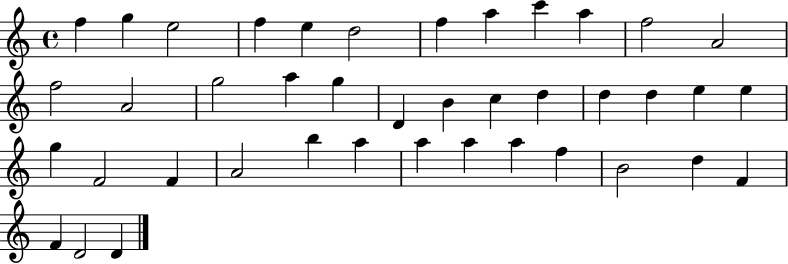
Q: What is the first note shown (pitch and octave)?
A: F5